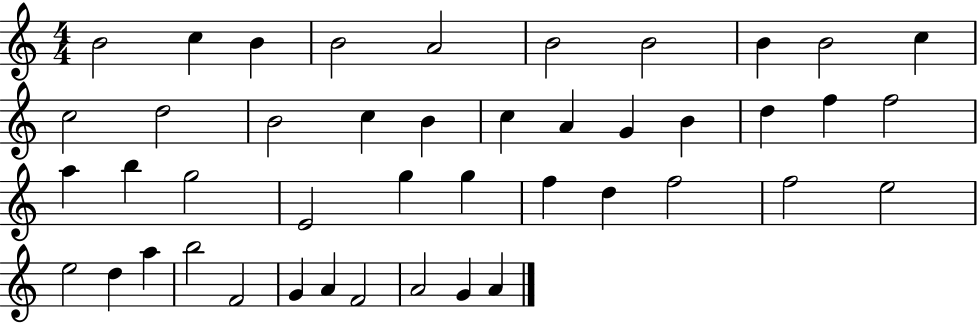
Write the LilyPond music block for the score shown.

{
  \clef treble
  \numericTimeSignature
  \time 4/4
  \key c \major
  b'2 c''4 b'4 | b'2 a'2 | b'2 b'2 | b'4 b'2 c''4 | \break c''2 d''2 | b'2 c''4 b'4 | c''4 a'4 g'4 b'4 | d''4 f''4 f''2 | \break a''4 b''4 g''2 | e'2 g''4 g''4 | f''4 d''4 f''2 | f''2 e''2 | \break e''2 d''4 a''4 | b''2 f'2 | g'4 a'4 f'2 | a'2 g'4 a'4 | \break \bar "|."
}